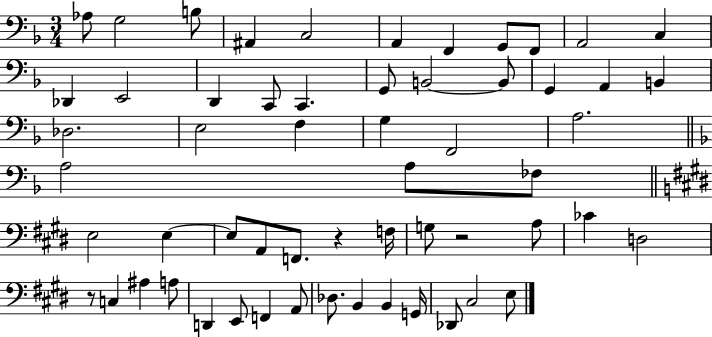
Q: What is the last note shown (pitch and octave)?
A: E3